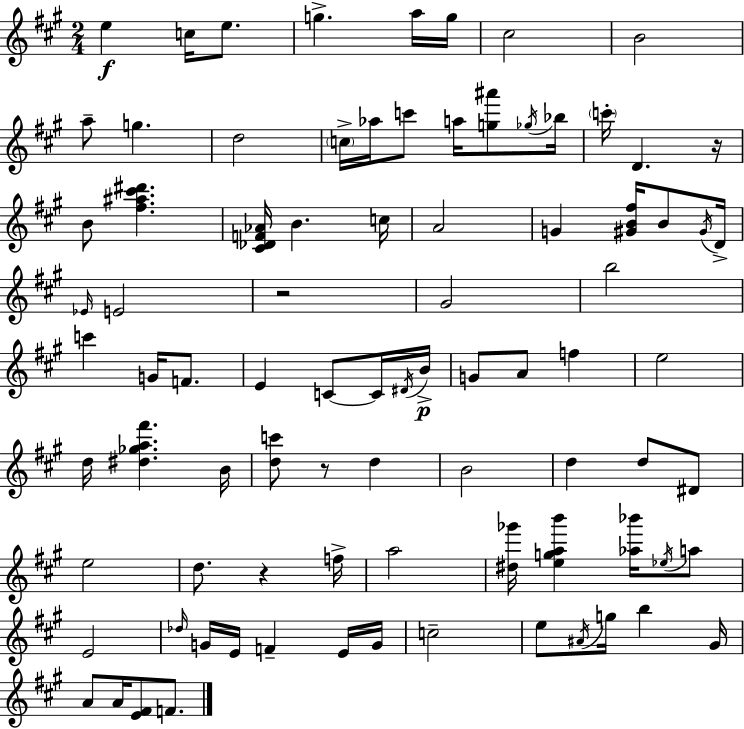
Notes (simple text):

E5/q C5/s E5/e. G5/q. A5/s G5/s C#5/h B4/h A5/e G5/q. D5/h C5/s Ab5/s C6/e A5/s [G5,A#6]/e {Gb5/s} Bb5/s C6/s D4/q. R/s B4/e [F#5,A#5,C#6,D#6]/q. [C#4,Db4,F4,Ab4]/s B4/q. C5/s A4/h G4/q [G#4,B4,F#5]/s B4/e {G#4/s} D4/s {Eb4/s} E4/h R/h G#4/h B5/h C6/q G4/s F4/e. E4/q C4/e C4/s {D#4/s} B4/s G4/e A4/e F5/q E5/h D5/s [D#5,Gb5,A5,F#6]/q. B4/s [D5,C6]/e R/e D5/q B4/h D5/q D5/e D#4/e E5/h D5/e. R/q F5/s A5/h [D#5,Gb6]/s [E5,G5,A5,B6]/q [Ab5,Bb6]/s {Eb5/s} A5/e E4/h {Db5/s} G4/s E4/s F4/q E4/s G4/s C5/h E5/e {A#4/s} G5/s B5/q G#4/s A4/e A4/s [E4,F#4]/e F4/e.